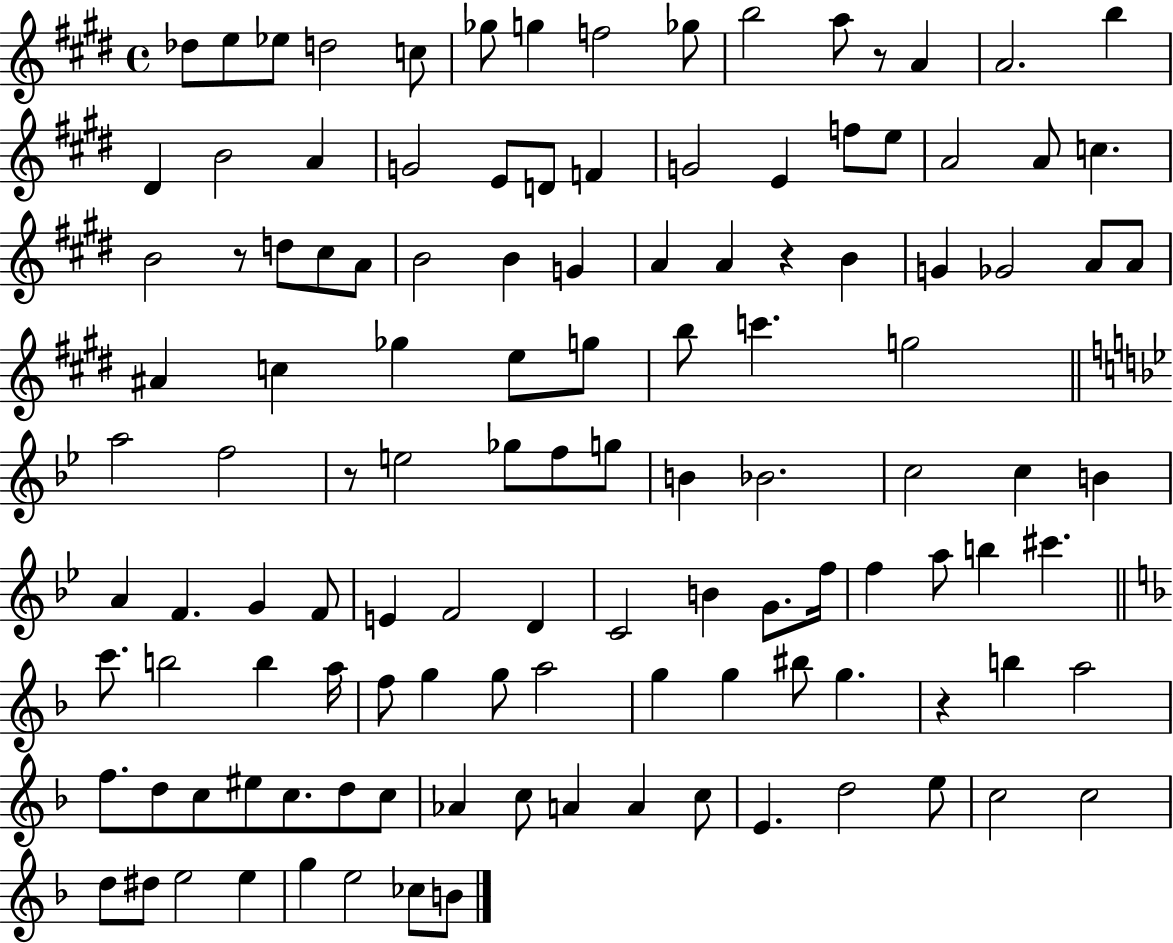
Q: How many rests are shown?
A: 5